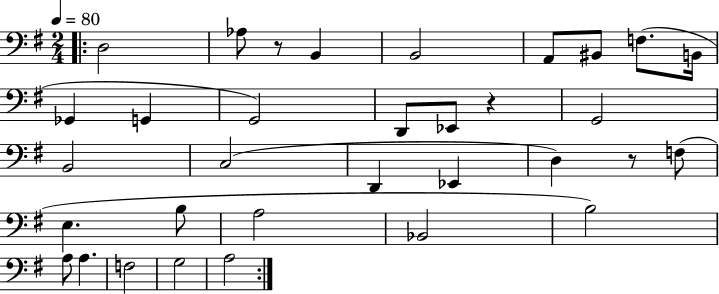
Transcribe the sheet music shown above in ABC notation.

X:1
T:
M:2/4
L:1/8
Q:1/4=80
K:G clef=bass
|: D,4 | _A, z B,,2 | B,,4 | A,, ^B,, (=F,3/2 =B,,/2 |
_G,,2 =G,,2 | G,,4) | D,, _E,, z2 | G,,4 |
B,,4 | (C,4 | D,,2 _E,,2 | D,2) z (=F, |
E,3 B, | A,4 | _B,,4 | B,4) |
A, A,3 | =F,4 | G,4 | A,4 :|